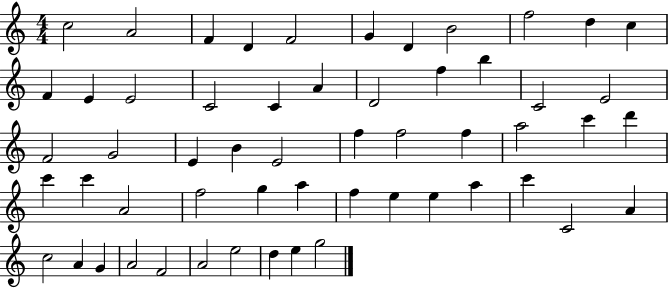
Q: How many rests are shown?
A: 0